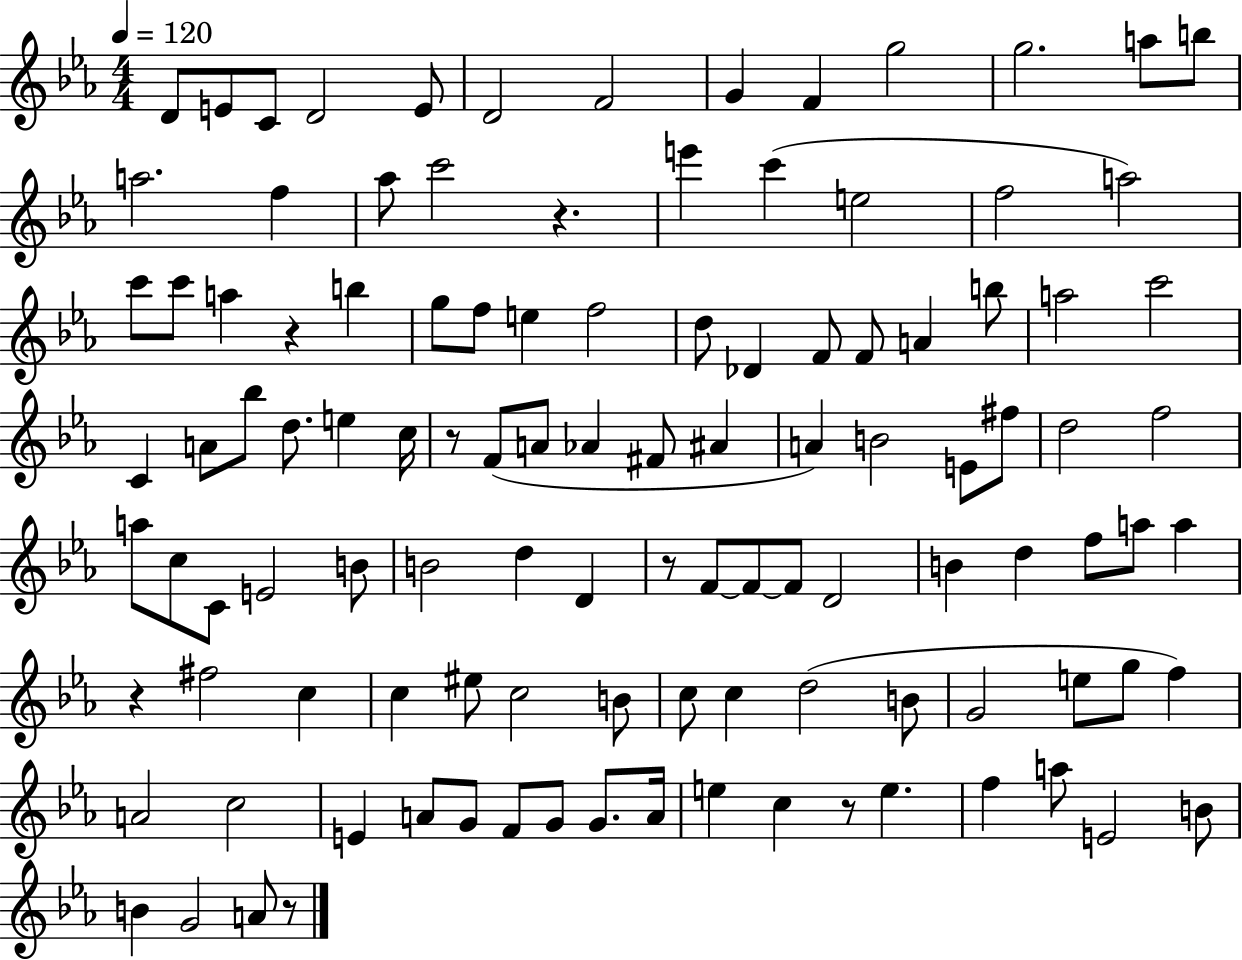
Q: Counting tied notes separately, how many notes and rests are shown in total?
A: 112